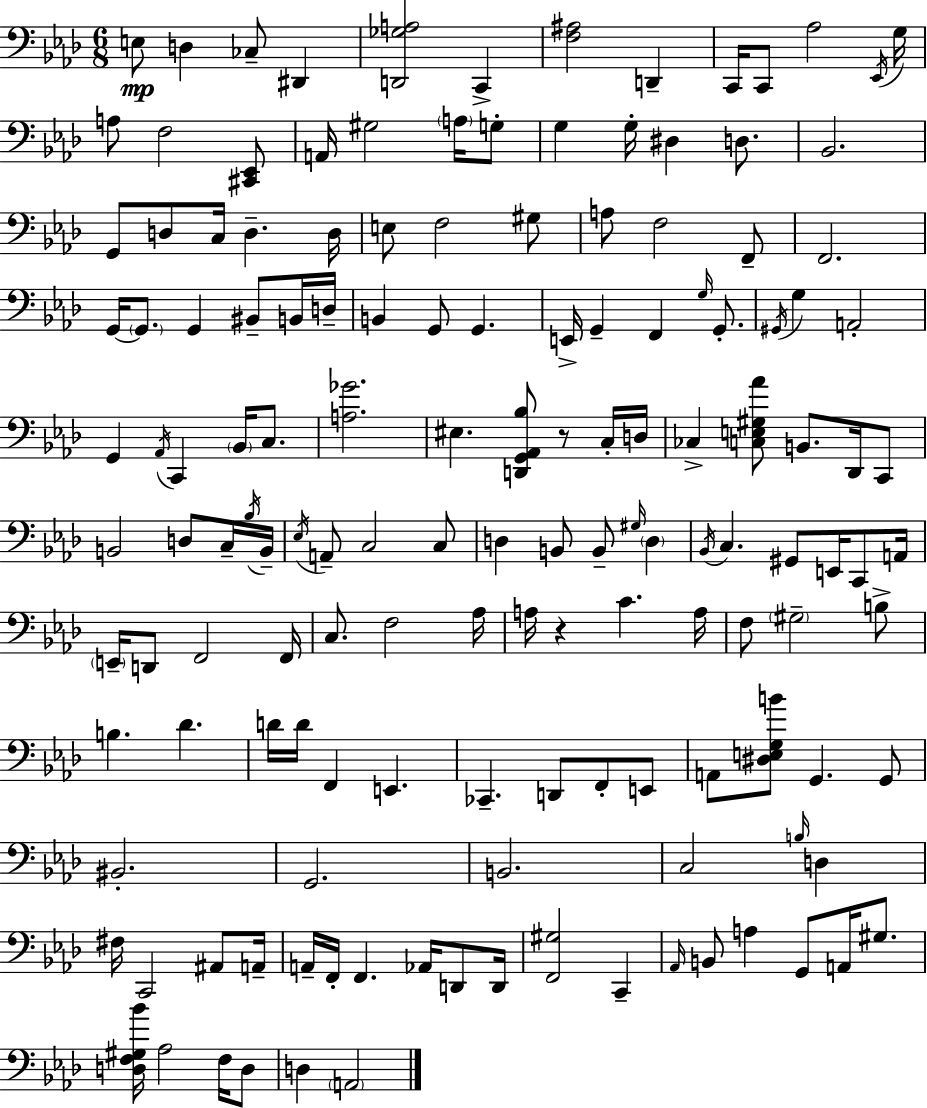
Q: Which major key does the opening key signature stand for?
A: Ab major